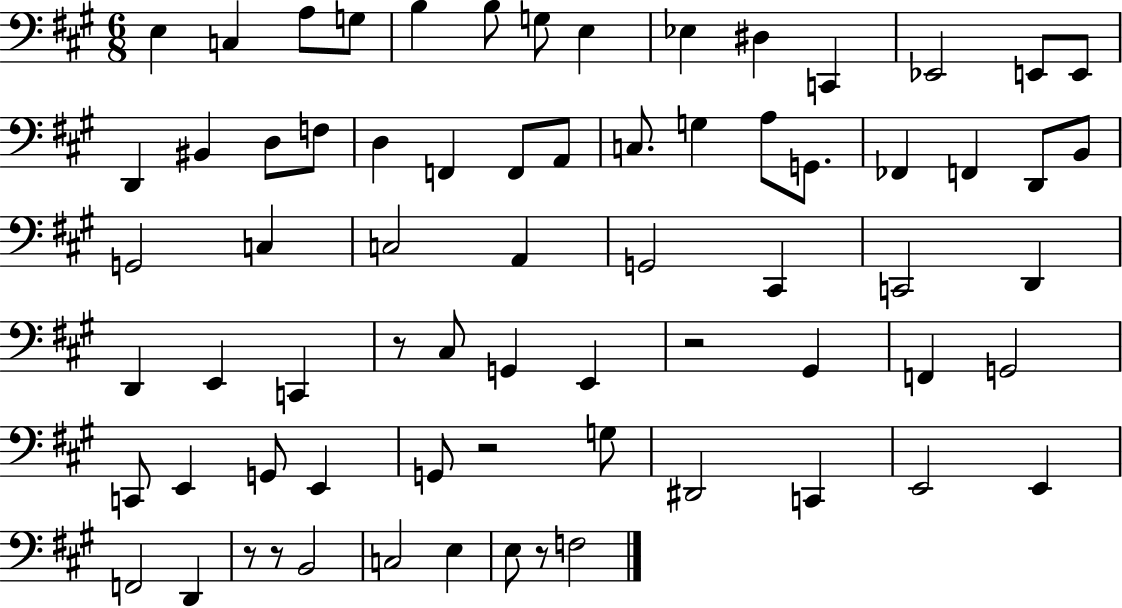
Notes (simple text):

E3/q C3/q A3/e G3/e B3/q B3/e G3/e E3/q Eb3/q D#3/q C2/q Eb2/h E2/e E2/e D2/q B#2/q D3/e F3/e D3/q F2/q F2/e A2/e C3/e. G3/q A3/e G2/e. Fb2/q F2/q D2/e B2/e G2/h C3/q C3/h A2/q G2/h C#2/q C2/h D2/q D2/q E2/q C2/q R/e C#3/e G2/q E2/q R/h G#2/q F2/q G2/h C2/e E2/q G2/e E2/q G2/e R/h G3/e D#2/h C2/q E2/h E2/q F2/h D2/q R/e R/e B2/h C3/h E3/q E3/e R/e F3/h